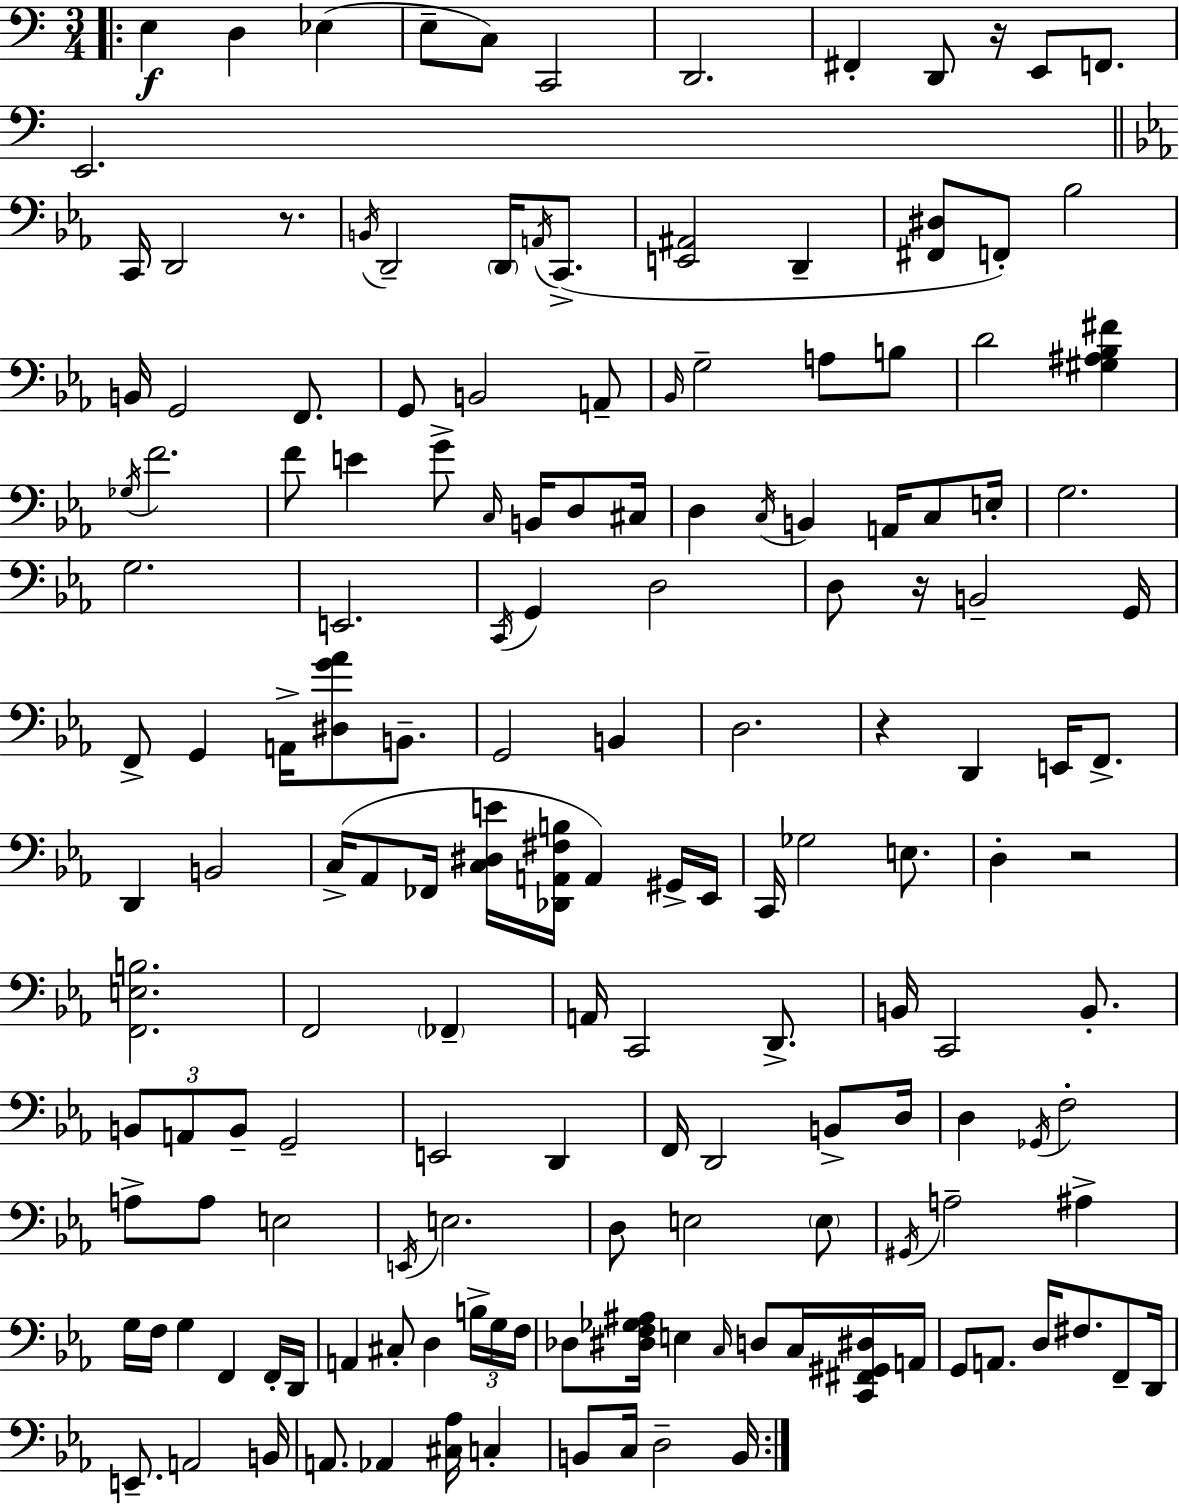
{
  \clef bass
  \numericTimeSignature
  \time 3/4
  \key a \minor
  \repeat volta 2 { \bar ".|:" e4\f d4 ees4( | e8-- c8) c,2 | d,2. | fis,4-. d,8 r16 e,8 f,8. | \break e,2. | \bar "||" \break \key ees \major c,16 d,2 r8. | \acciaccatura { b,16 } d,2-- \parenthesize d,16 \acciaccatura { a,16 }( c,8.-> | <e, ais,>2 d,4-- | <fis, dis>8 f,8-.) bes2 | \break b,16 g,2 f,8. | g,8 b,2 a,8-- | \grace { bes,16 } g2-- a8 b8 | d'2 <gis ais bes fis'>4 | \break \acciaccatura { ges16 } f'2. | f'8 e'4 g'8-> \grace { c16 } b,16 d8 cis16 | d4 \acciaccatura { c16 } b,4 a,16 c8 e16-. | g2. | \break g2. | e,2. | \acciaccatura { c,16 } g,4 d2 | d8 r16 b,2-- g,16 | \break f,8-> g,4 a,16-> <dis g' aes'>8 b,8.-- | g,2 b,4 | d2. | r4 d,4 e,16 f,8.-> | \break d,4 b,2 | c16->( aes,8 fes,16 <c dis e'>16 <des, a, fis b>16 a,4) gis,16-> ees,16 | c,16 ges2 e8. | d4-. r2 | \break <f, e b>2. | f,2 \parenthesize fes,4-- | a,16 c,2 d,8.-> | b,16 c,2 b,8.-. | \break \tuplet 3/2 { b,8 a,8 b,8-- } g,2-- | e,2 d,4 | f,16 d,2 b,8-> d16 | d4 \acciaccatura { ges,16 } f2-. | \break a8-> a8 e2 | \acciaccatura { e,16 } e2. | d8 e2 \parenthesize e8 | \acciaccatura { gis,16 } a2-- ais4-> | \break g16 f16 g4 f,4 f,16-. d,16 | a,4 cis8-. d4 \tuplet 3/2 { b16-> g16 f16 } | des8 <dis f ges ais>16 e4 \grace { c16 } d8 c16 <c, fis, gis, dis>16 a,16 | g,8 a,8. d16 fis8. f,8-- d,16 | \break e,8.-- a,2 b,16 | a,8. aes,4 <cis aes>16 c4-. | b,8 c16 d2-- b,16 | }
}